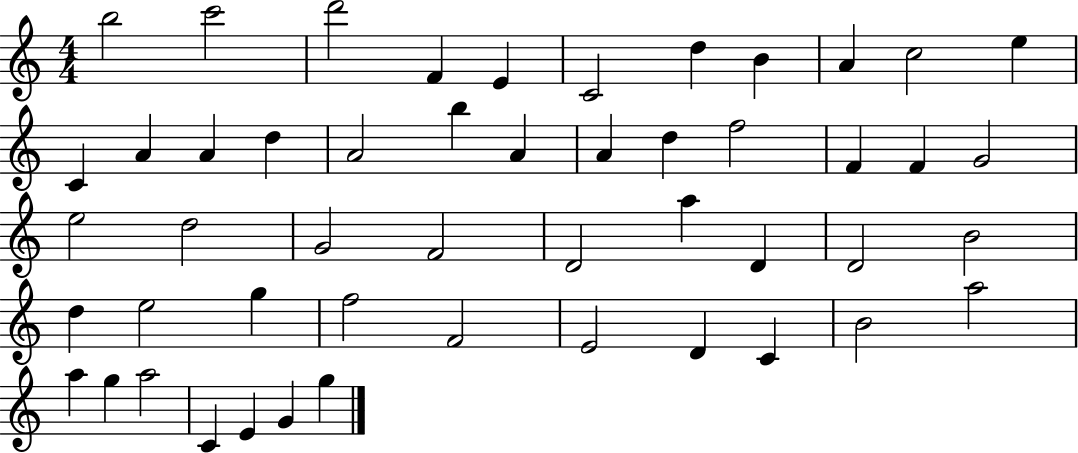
B5/h C6/h D6/h F4/q E4/q C4/h D5/q B4/q A4/q C5/h E5/q C4/q A4/q A4/q D5/q A4/h B5/q A4/q A4/q D5/q F5/h F4/q F4/q G4/h E5/h D5/h G4/h F4/h D4/h A5/q D4/q D4/h B4/h D5/q E5/h G5/q F5/h F4/h E4/h D4/q C4/q B4/h A5/h A5/q G5/q A5/h C4/q E4/q G4/q G5/q